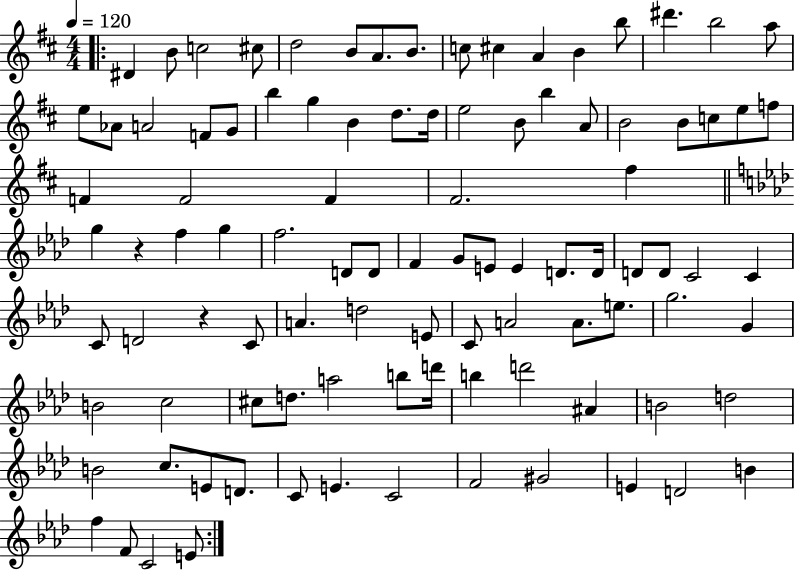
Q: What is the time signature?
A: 4/4